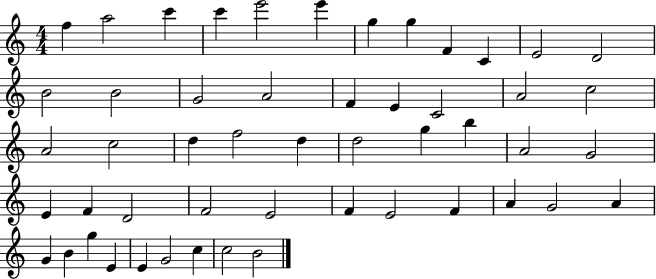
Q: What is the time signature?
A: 4/4